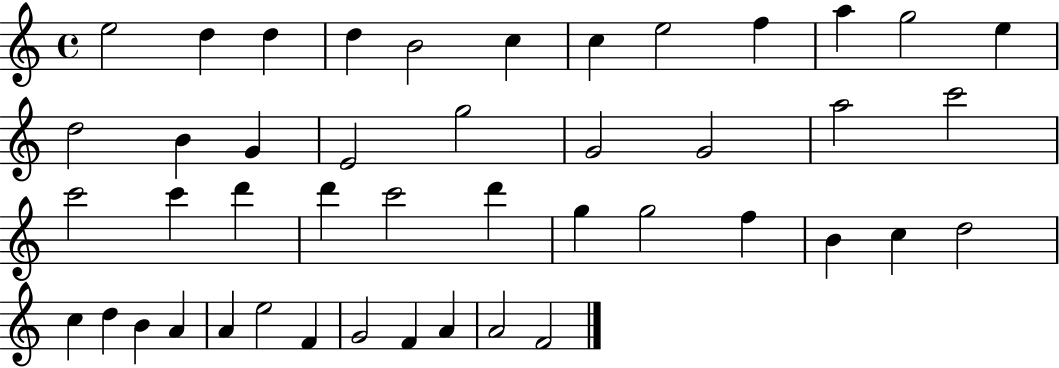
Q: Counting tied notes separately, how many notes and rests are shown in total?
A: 45